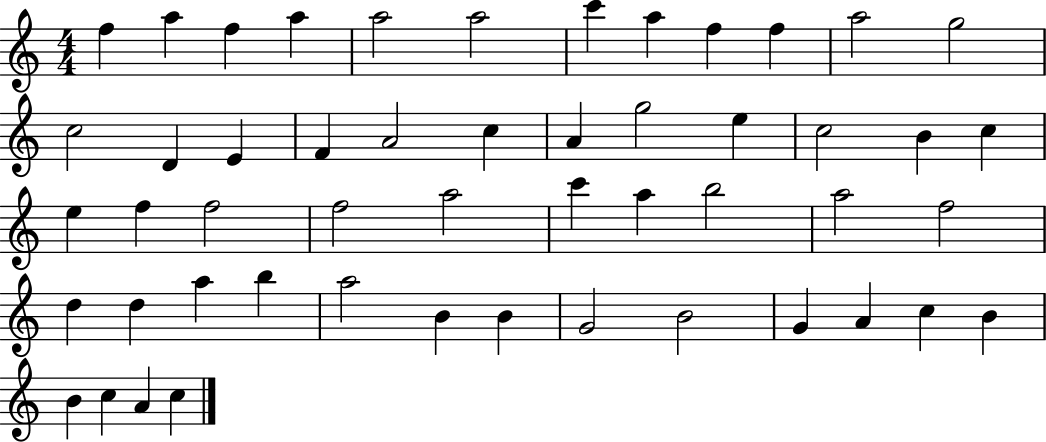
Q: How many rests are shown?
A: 0